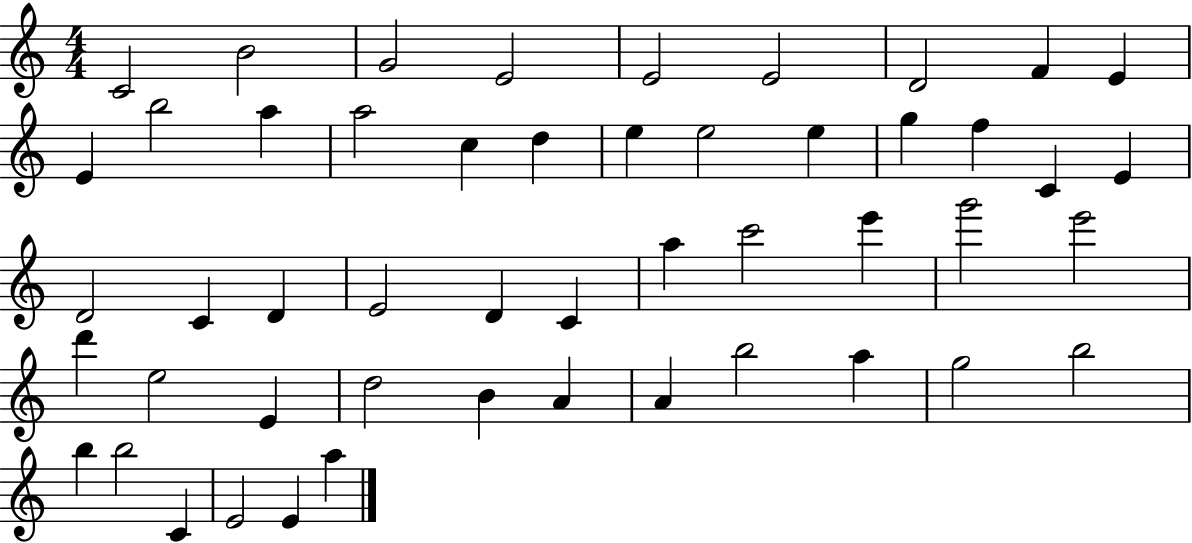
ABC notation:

X:1
T:
M:4/4
L:1/8
K:C
C4 B4 | G4 E4 | E4 E4 | D4 F2 E2 |
E2 b4 a2 | a4 c2 d2 | e2 e4 e2 | g2 f2 C2 E2 |
D4 C2 D2 | E4 D2 C2 | a2 c'4 e'2 | g'4 e'4 |
d'2 e4 E2 | d4 B2 A2 | A2 b4 a2 | g4 b4 |
b2 b4 C2 | E4 E2 a2 |]